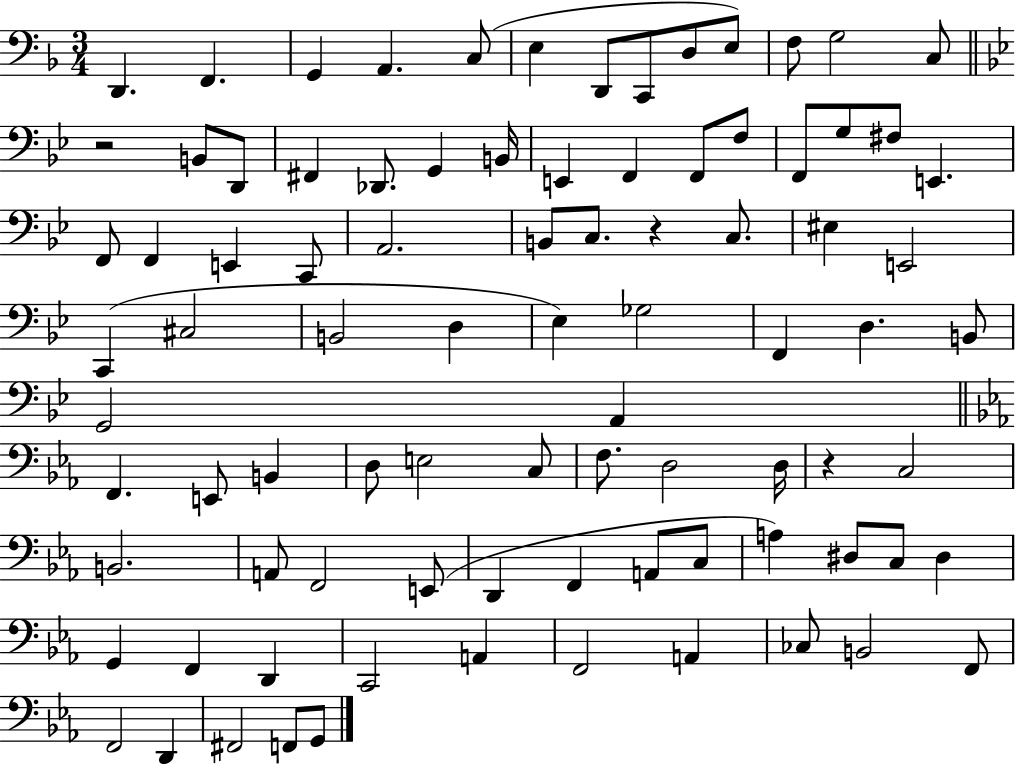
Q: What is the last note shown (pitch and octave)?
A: G2